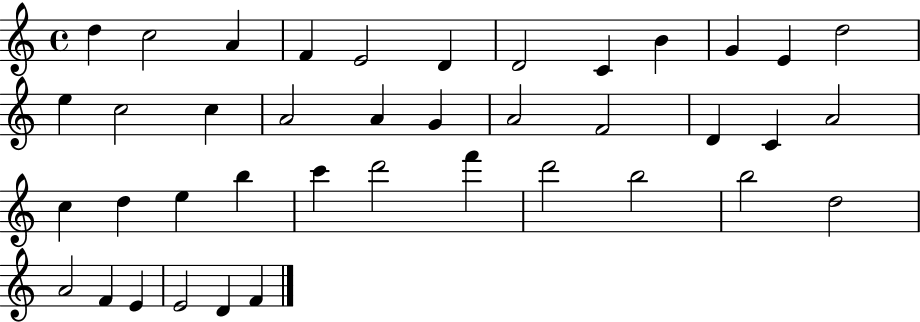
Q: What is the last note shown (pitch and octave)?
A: F4